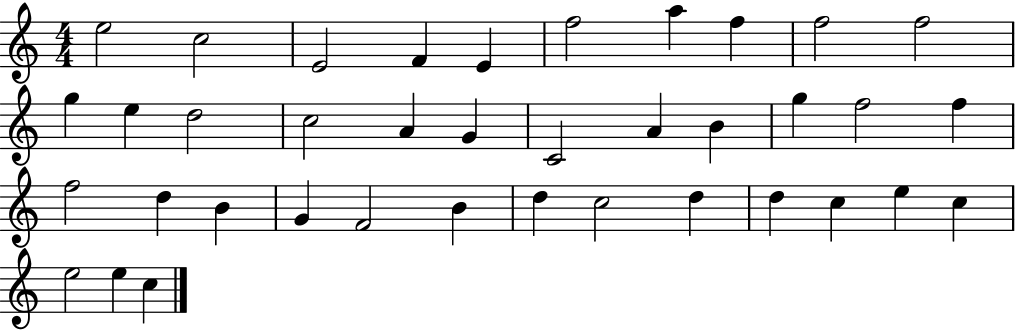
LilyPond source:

{
  \clef treble
  \numericTimeSignature
  \time 4/4
  \key c \major
  e''2 c''2 | e'2 f'4 e'4 | f''2 a''4 f''4 | f''2 f''2 | \break g''4 e''4 d''2 | c''2 a'4 g'4 | c'2 a'4 b'4 | g''4 f''2 f''4 | \break f''2 d''4 b'4 | g'4 f'2 b'4 | d''4 c''2 d''4 | d''4 c''4 e''4 c''4 | \break e''2 e''4 c''4 | \bar "|."
}